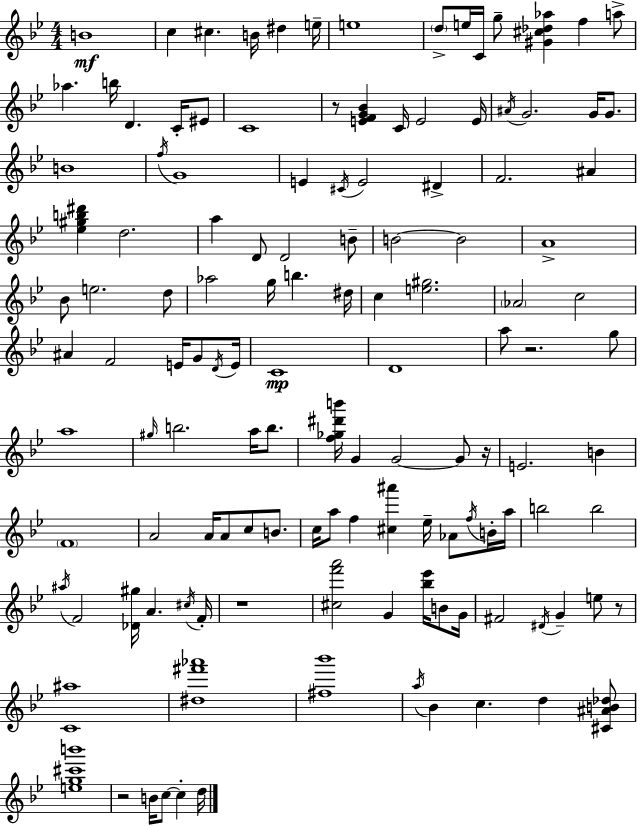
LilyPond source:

{
  \clef treble
  \numericTimeSignature
  \time 4/4
  \key g \minor
  b'1\mf | c''4 cis''4. b'16 dis''4 e''16-- | e''1 | \parenthesize d''8-> e''16 c'16 g''8-- <gis' cis'' des'' aes''>4 f''4 a''8-> | \break aes''4. b''16 d'4. c'16-. eis'8 | c'1 | r8 <e' f' g' bes'>4 c'16 e'2 e'16 | \acciaccatura { ais'16 } g'2. g'16 g'8. | \break b'1 | \acciaccatura { f''16 } g'1 | e'4 \acciaccatura { cis'16 } e'2 dis'4-> | f'2. ais'4 | \break <ees'' gis'' b'' dis'''>4 d''2. | a''4 d'8 d'2 b'8-- | b'2~ b'2 | a'1-> | \break bes'8 e''2. d''8 | aes''2 g''16 b''4. dis''16 | c''4 <e'' gis''>2. | \parenthesize aes'2 c''2 | \break ais'4 f'2 e'16 g'8 \acciaccatura { d'16 } e'16 | c'1\mp | d'1 | a''8 r2. g''8 | \break a''1 | \grace { gis''16 } b''2. a''16 b''8. | <f'' ges'' dis''' b'''>16 g'4 g'2~ g'8 r16 | e'2. b'4 | \break \parenthesize f'1 | a'2 a'16 a'8 c''8 b'8. | c''16 a''8 f''4 <cis'' ais'''>4 ees''16-- aes'8 \acciaccatura { f''16 } b'16-. a''16 | b''2 b''2 | \break \acciaccatura { ais''16 } f'2 <des' gis''>16 a'4. \acciaccatura { cis''16 } f'16-. | r1 | <cis'' f''' a'''>2 g'4 <bes'' ees'''>16 b'8 g'16 | fis'2 \acciaccatura { dis'16 } g'4-- e''8 r8 | \break <c' ais''>1 | <dis'' fis''' aes'''>1 | <fis'' bes'''>1 | \acciaccatura { a''16 } bes'4 c''4. d''4 <cis' ais' b' des''>8 | \break <e'' g'' cis''' b'''>1 | r2 b'16 c''8~ c''4-. d''16 | \bar "|."
}